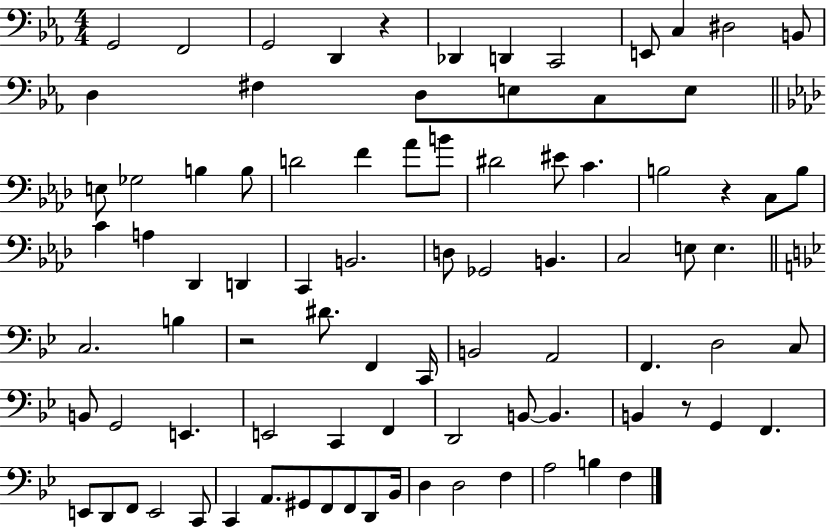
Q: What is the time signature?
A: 4/4